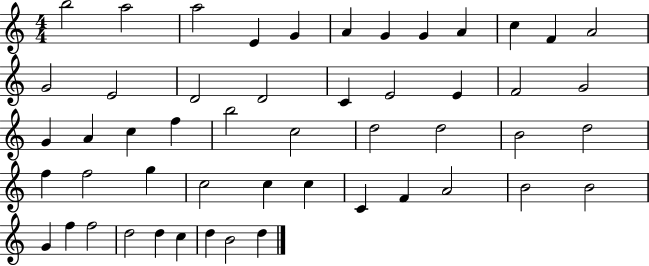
B5/h A5/h A5/h E4/q G4/q A4/q G4/q G4/q A4/q C5/q F4/q A4/h G4/h E4/h D4/h D4/h C4/q E4/h E4/q F4/h G4/h G4/q A4/q C5/q F5/q B5/h C5/h D5/h D5/h B4/h D5/h F5/q F5/h G5/q C5/h C5/q C5/q C4/q F4/q A4/h B4/h B4/h G4/q F5/q F5/h D5/h D5/q C5/q D5/q B4/h D5/q